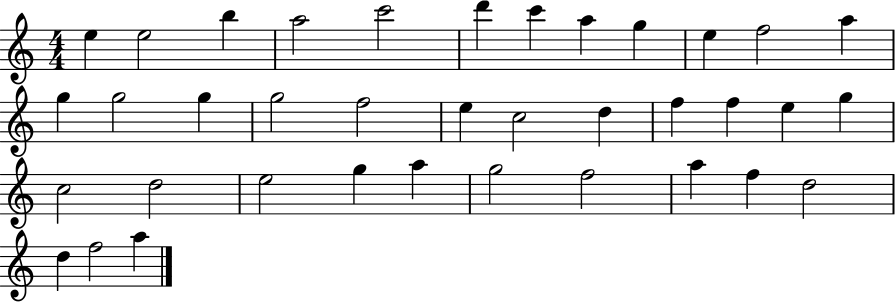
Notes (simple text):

E5/q E5/h B5/q A5/h C6/h D6/q C6/q A5/q G5/q E5/q F5/h A5/q G5/q G5/h G5/q G5/h F5/h E5/q C5/h D5/q F5/q F5/q E5/q G5/q C5/h D5/h E5/h G5/q A5/q G5/h F5/h A5/q F5/q D5/h D5/q F5/h A5/q